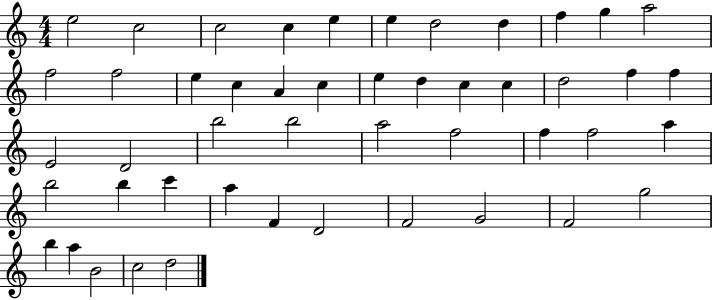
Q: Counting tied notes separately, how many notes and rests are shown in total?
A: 48